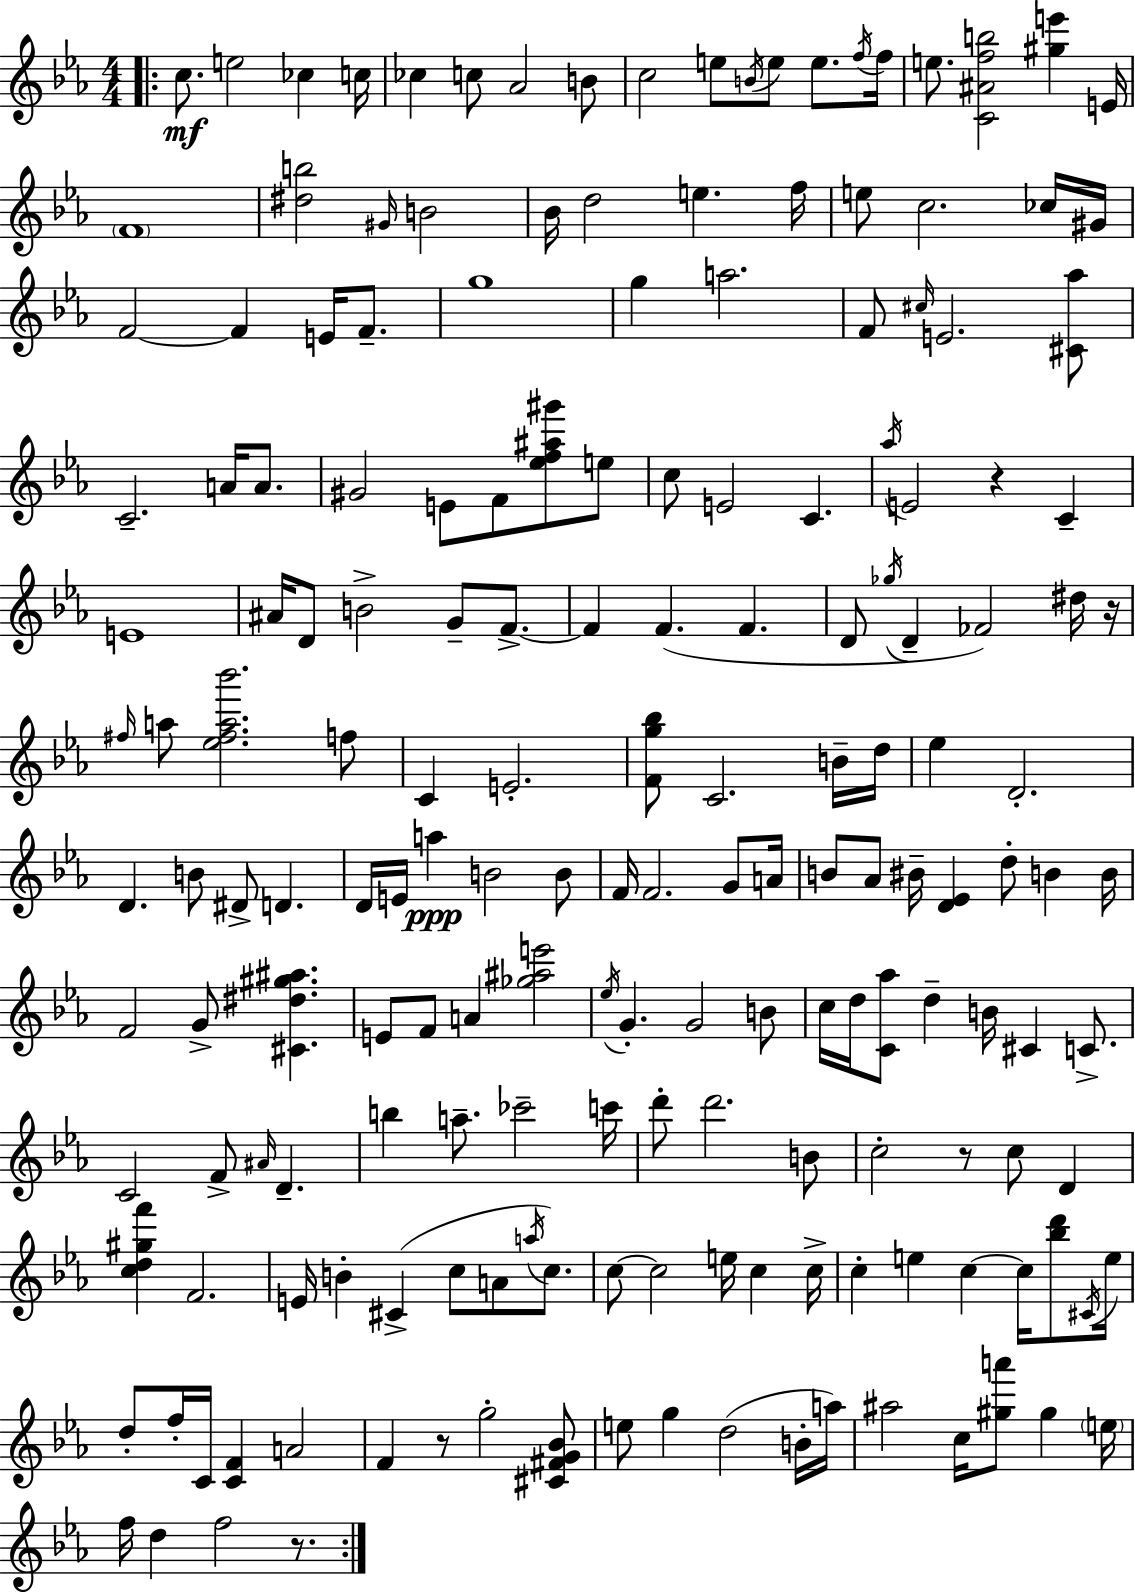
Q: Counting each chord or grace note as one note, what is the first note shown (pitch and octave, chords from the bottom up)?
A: C5